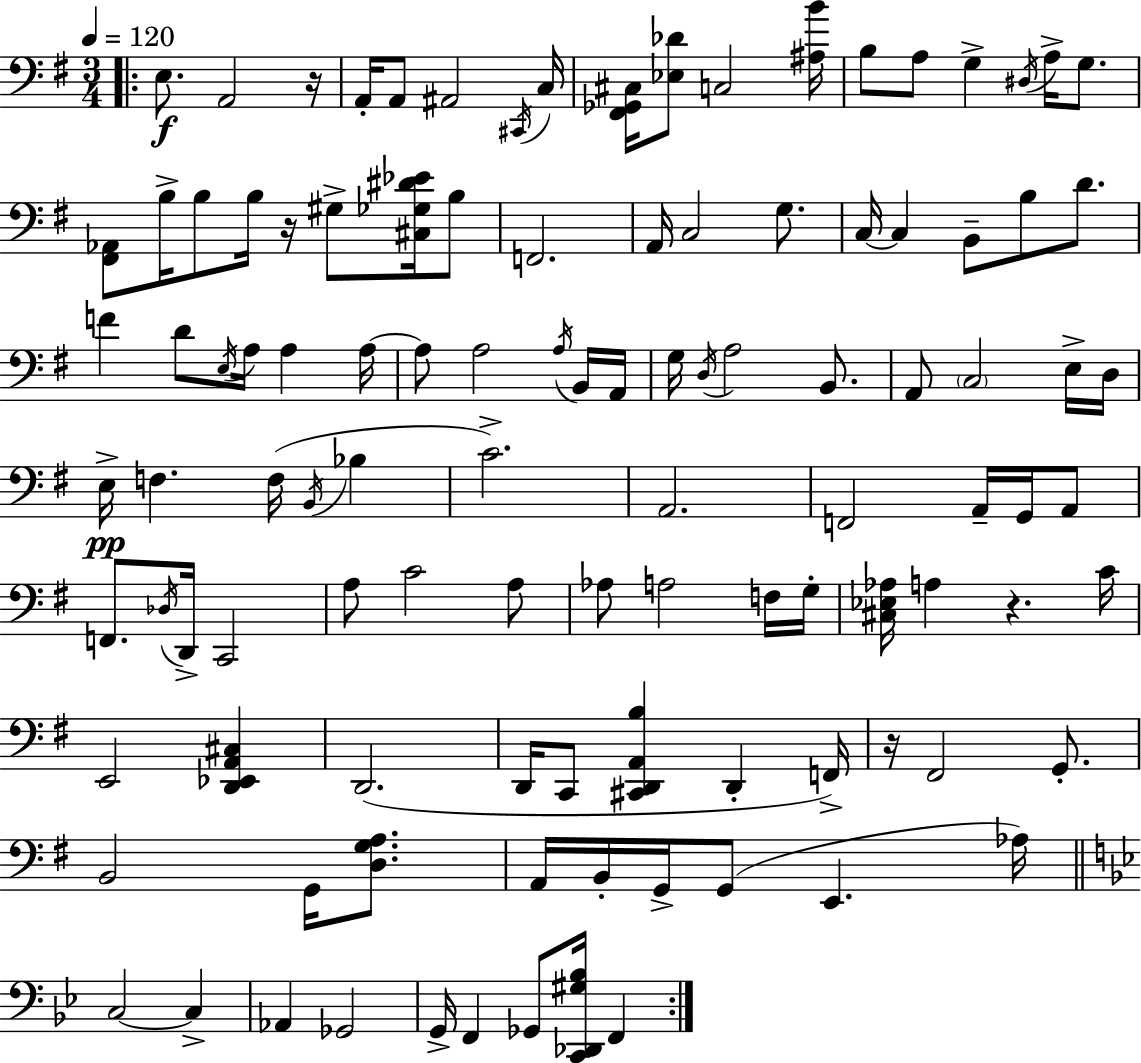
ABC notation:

X:1
T:
M:3/4
L:1/8
Q:1/4=120
K:Em clef=bass
|: !f!E,3/2 A,,4 z/2 | .A,,/2 A,, ^A,,4 {/^C,,/2} =C,/2 | [F,,_G,,^C,]/2 [_E,_D] =C,4 [^A,B]/2 | B, A, !accent!G,2 {/^D,/2} !accent!A,/2 G,3/2 |
[F,,_A,,] !accent!B,/2 B, B,/2 z/2 !accent!^G, [^C,_G,^D_E]/2 B, | =F,,6 | A,,/2 C,4 G,3/2 | C,/2- C,2 !tenuto!B,, B, D3/2 |
=F2 D {/E,/2} A,/2 A,2 A,/2- | A, A,4 {/A,/2} B,,/2 A,,/2 | G,/2 {/D,/2} A,4 B,,3/2 | A,, C,4 !accent!E,/2 D,/2 |
!pp!!accent!E,/2 =F,3 (=F,/2 {/B,,/2} _B,2 | !accent!C6) | A,,6 | =F,,4 !tenuto!A,,/2 G,,/2 A,, |
=F,,3/2 {/_D,/2} !accent!=D,,/2 C,,4 | A, C4 A, | _A, =A,4 =F,/2 .G,/2 | [^C,_E,_A,]/2 =A,2 z3 =C/2 |
E,,4 [D,,_E,,A,,^C,]2 | (D,,6 | D,,/2 C,, [^C,,D,,A,,B,]2 .D,,2 !accent!=F,,/2) | z/2 F,,4 .G,,3/2 |
B,,4 G,,/2 [D,G,A,]3/2 | A,,/2 .B,,/2 !accent!G,,/2 (G,, E,,3 _A,/2) ||
K:Bb clef=bass
C,4- !accent!C,2 | _A,,2 _G,,4 | !accent!G,,/2 F,,2 _G,, [C,,_D,,^G,B,]/2 F,,2 :|